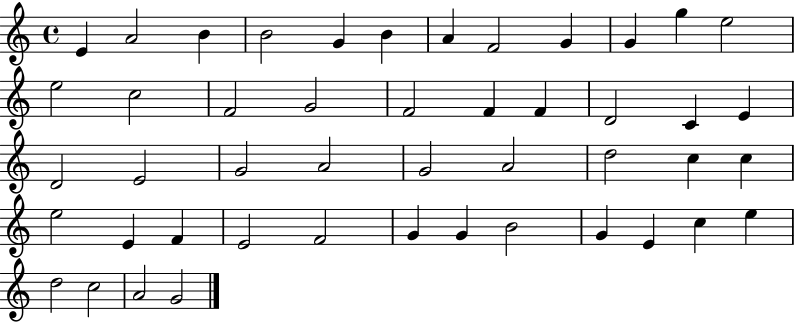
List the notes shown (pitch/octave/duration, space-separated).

E4/q A4/h B4/q B4/h G4/q B4/q A4/q F4/h G4/q G4/q G5/q E5/h E5/h C5/h F4/h G4/h F4/h F4/q F4/q D4/h C4/q E4/q D4/h E4/h G4/h A4/h G4/h A4/h D5/h C5/q C5/q E5/h E4/q F4/q E4/h F4/h G4/q G4/q B4/h G4/q E4/q C5/q E5/q D5/h C5/h A4/h G4/h